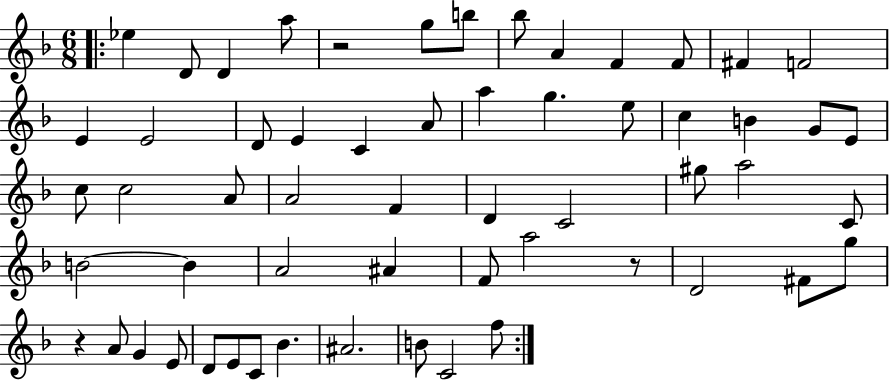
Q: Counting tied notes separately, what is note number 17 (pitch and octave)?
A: C4